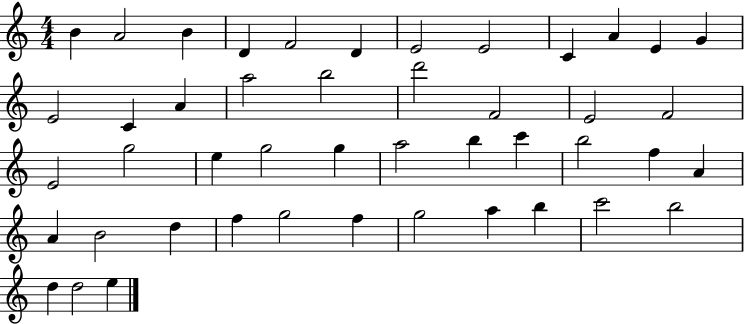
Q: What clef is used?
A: treble